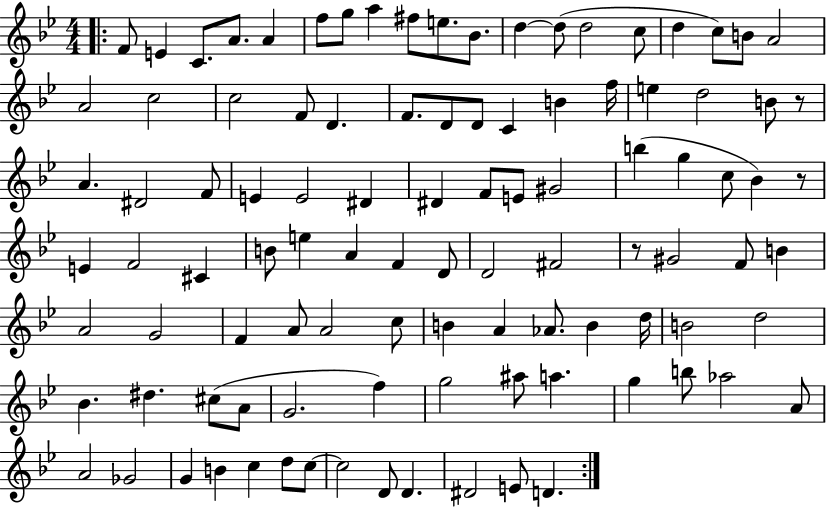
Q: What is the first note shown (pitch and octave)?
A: F4